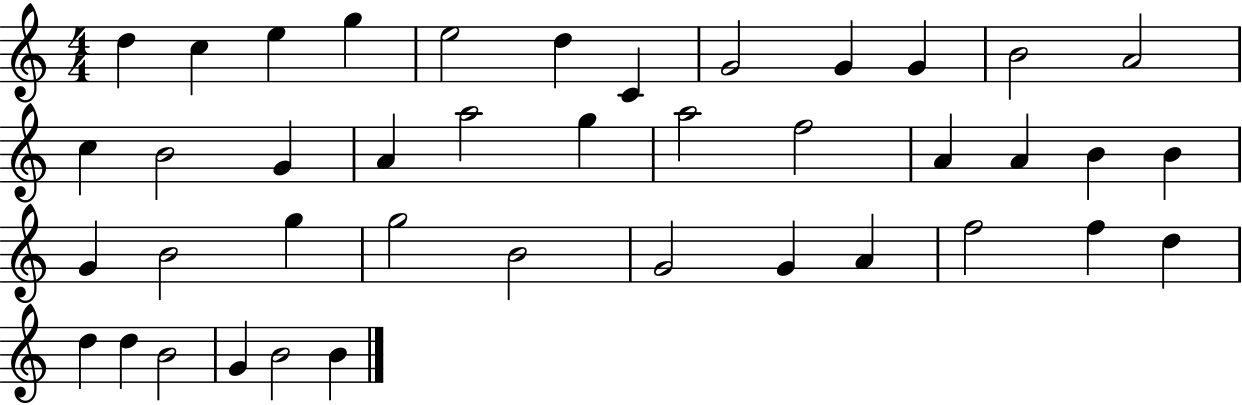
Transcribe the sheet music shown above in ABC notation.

X:1
T:
M:4/4
L:1/8
K:C
d2 c2 e2 g2 | e4 d2 C2 | G4 G2 G2 | B4 A4 |
c2 B4 G2 | A2 a4 g2 | a4 f4 | A2 A2 B2 B2 |
G2 B4 g2 | g4 B4 | G4 G2 A2 | f4 f2 d2 |
d2 d2 B4 | G2 B4 B2 |]